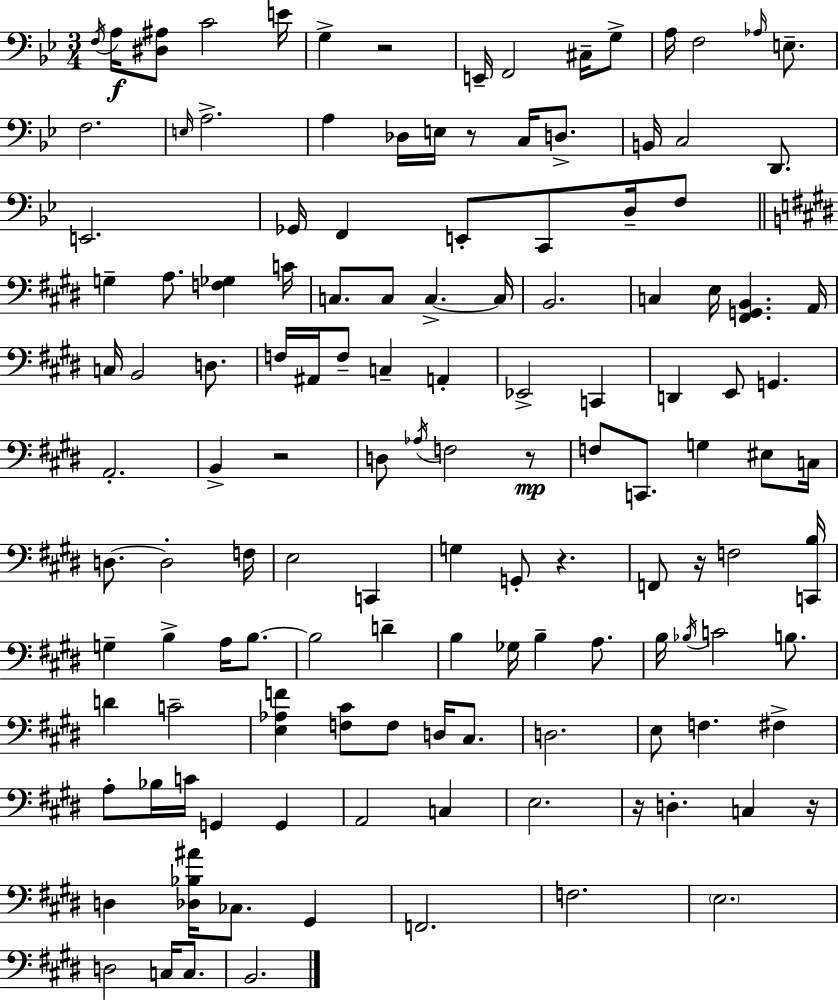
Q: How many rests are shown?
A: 8